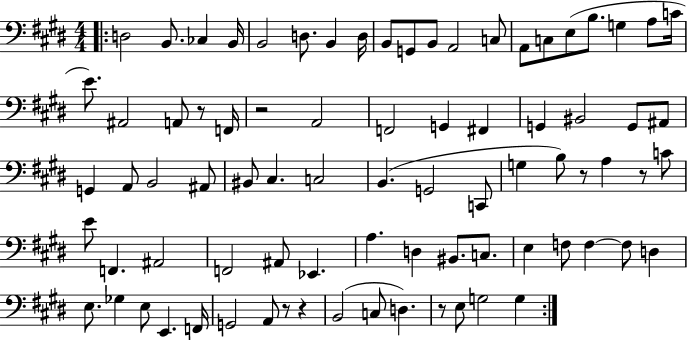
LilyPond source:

{
  \clef bass
  \numericTimeSignature
  \time 4/4
  \key e \major
  \repeat volta 2 { \bar ".|:" d2 b,8. ces4 b,16 | b,2 d8. b,4 d16 | b,8 g,8 b,8 a,2 c8 | a,8 c8 e8( b8. g4 a8 c'16 | \break e'8.) ais,2 a,8 r8 f,16 | r2 a,2 | f,2 g,4 fis,4 | g,4 bis,2 g,8 ais,8 | \break g,4 a,8 b,2 ais,8 | bis,8 cis4. c2 | b,4.( g,2 c,8 | g4 b8) r8 a4 r8 c'8 | \break e'8 f,4. ais,2 | f,2 ais,8 ees,4. | a4. d4 bis,8. c8. | e4 f8 f4~ f8 d4 | \break e8. ges4 e8 e,4. f,16 | g,2 a,8 r8 r4 | b,2( c8 d4.) | r8 e8 g2 g4 | \break }
}